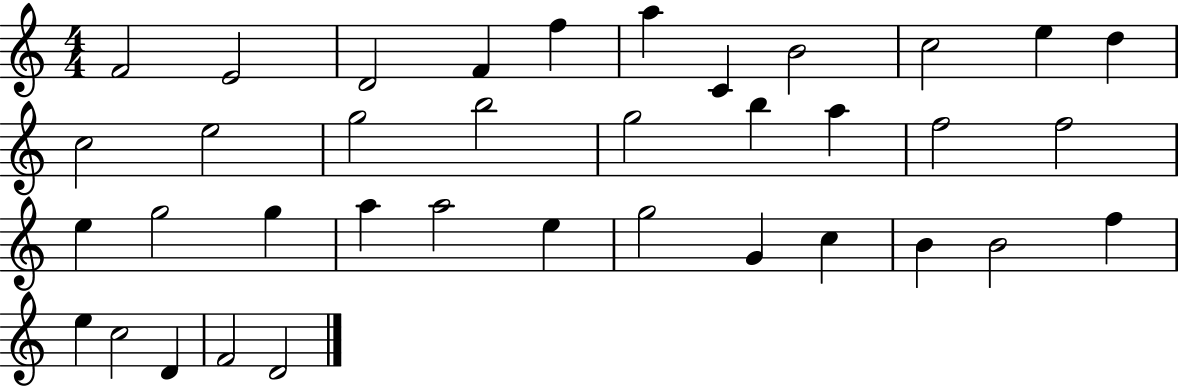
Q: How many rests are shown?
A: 0